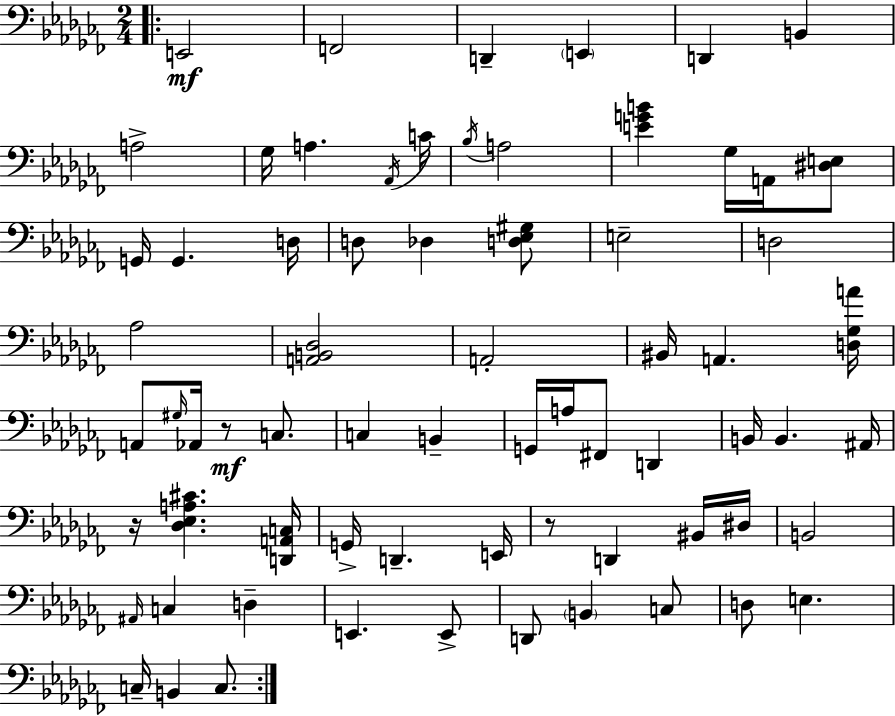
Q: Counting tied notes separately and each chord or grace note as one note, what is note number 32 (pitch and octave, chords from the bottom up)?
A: A2